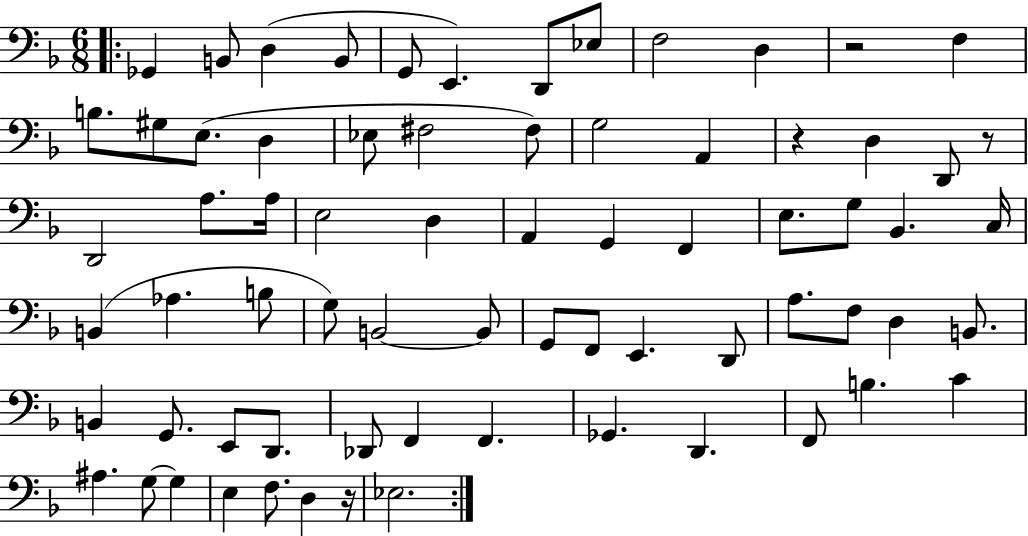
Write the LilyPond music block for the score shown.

{
  \clef bass
  \numericTimeSignature
  \time 6/8
  \key f \major
  \repeat volta 2 { \bar ".|:" ges,4 b,8 d4( b,8 | g,8 e,4.) d,8 ees8 | f2 d4 | r2 f4 | \break b8. gis8 e8.( d4 | ees8 fis2 fis8) | g2 a,4 | r4 d4 d,8 r8 | \break d,2 a8. a16 | e2 d4 | a,4 g,4 f,4 | e8. g8 bes,4. c16 | \break b,4( aes4. b8 | g8) b,2~ b,8 | g,8 f,8 e,4. d,8 | a8. f8 d4 b,8. | \break b,4 g,8. e,8 d,8. | des,8 f,4 f,4. | ges,4. d,4. | f,8 b4. c'4 | \break ais4. g8~ g4 | e4 f8. d4 r16 | ees2. | }
}